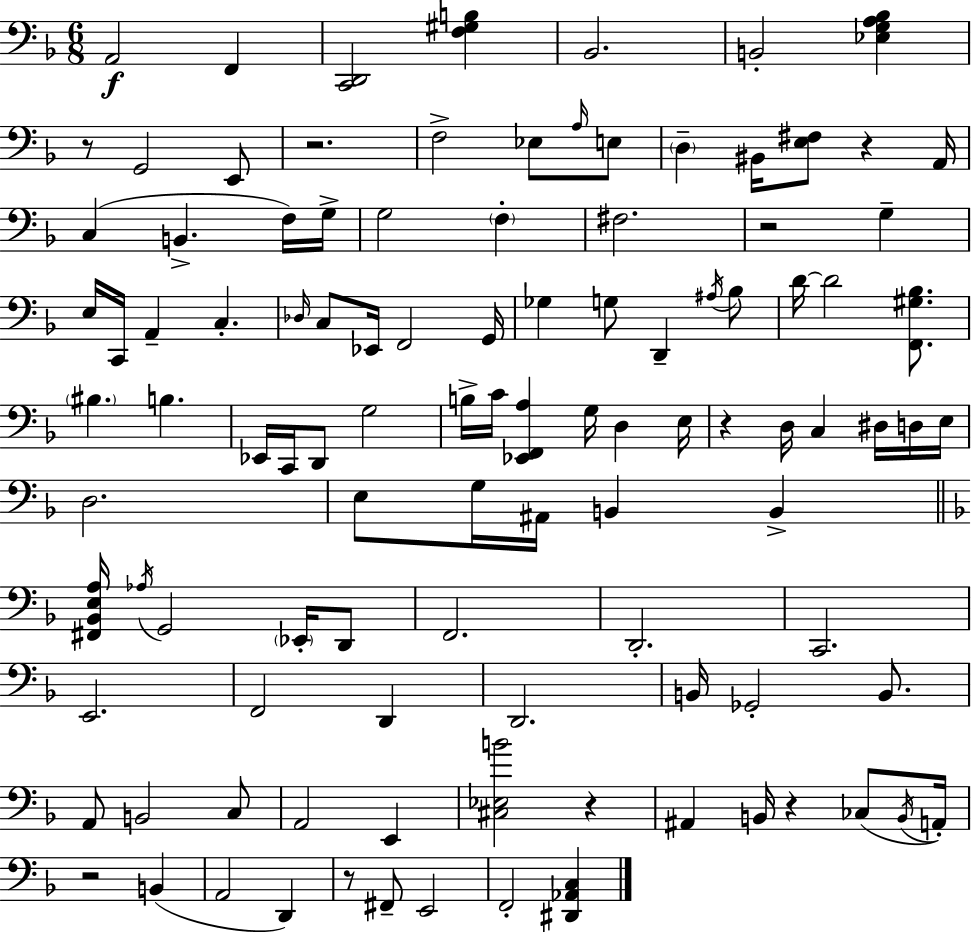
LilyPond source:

{
  \clef bass
  \numericTimeSignature
  \time 6/8
  \key f \major
  a,2\f f,4 | <c, d,>2 <f gis b>4 | bes,2. | b,2-. <ees g a bes>4 | \break r8 g,2 e,8 | r2. | f2-> ees8 \grace { a16 } e8 | \parenthesize d4-- bis,16 <e fis>8 r4 a,16 | \break c4( b,4.-> f16) g16-> | g2 \parenthesize f4-. | fis2. | r2 g4-- | \break e16 c,16 a,4-- c4.-. | \grace { des16 } c8 ees,16 f,2 g,16 | ges4 g8 d,4-- \acciaccatura { ais16 } bes8 | d'16~ d'2 <f, gis bes>8. | \break \parenthesize bis4. b4. | ees,16 c,16 d,8 g2 | b16-> c'16 <ees, f, a>4 g16 d4 e16 | r4 d16 c4 dis16 d16 e16 | \break d2. | e8 g16 ais,16 b,4 b,4-> | \bar "||" \break \key f \major <fis, bes, e a>16 \acciaccatura { aes16 } g,2 \parenthesize ees,16-. d,8 | f,2. | d,2.-. | c,2. | \break e,2. | f,2 d,4 | d,2. | b,16 ges,2-. b,8. | \break a,8 b,2 c8 | a,2 e,4 | <cis ees b'>2 r4 | ais,4 b,16 r4 ces8( \acciaccatura { b,16 } a,16-.) | \break r2 b,4( | a,2 d,4) | r8 fis,8-- e,2 | f,2-. <dis, aes, c>4 | \break \bar "|."
}